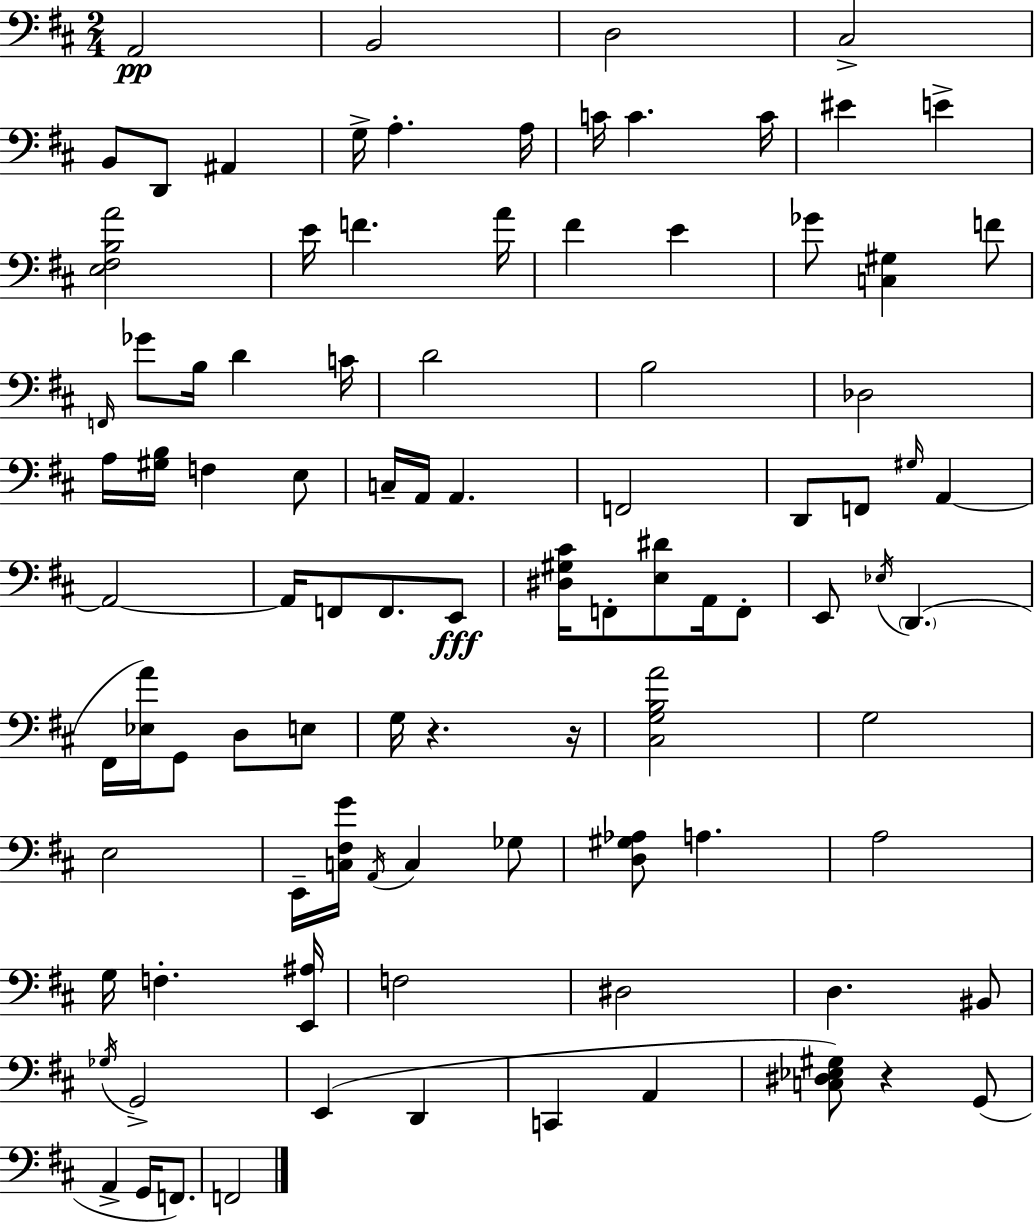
A2/h B2/h D3/h C#3/h B2/e D2/e A#2/q G3/s A3/q. A3/s C4/s C4/q. C4/s E#4/q E4/q [E3,F#3,B3,A4]/h E4/s F4/q. A4/s F#4/q E4/q Gb4/e [C3,G#3]/q F4/e {F2/s} Gb4/e B3/s D4/q C4/s D4/h B3/h Db3/h A3/s [G#3,B3]/s F3/q E3/e C3/s A2/s A2/q. F2/h D2/e F2/e {G#3/s} A2/q A2/h A2/s F2/e F2/e. E2/e [D#3,G#3,C#4]/s F2/e [E3,D#4]/e A2/s F2/e E2/e {Eb3/s} D2/q. F#2/s [Eb3,A4]/s G2/e D3/e E3/e G3/s R/q. R/s [C#3,G3,B3,A4]/h G3/h E3/h E2/s [C3,F#3,G4]/s {A2/s} C3/q Gb3/e [D3,G#3,Ab3]/e A3/q. A3/h G3/s F3/q. [E2,A#3]/s F3/h D#3/h D3/q. B#2/e {Gb3/s} G2/h E2/q D2/q C2/q A2/q [C3,D#3,Eb3,G#3]/e R/q G2/e A2/q G2/s F2/e. F2/h